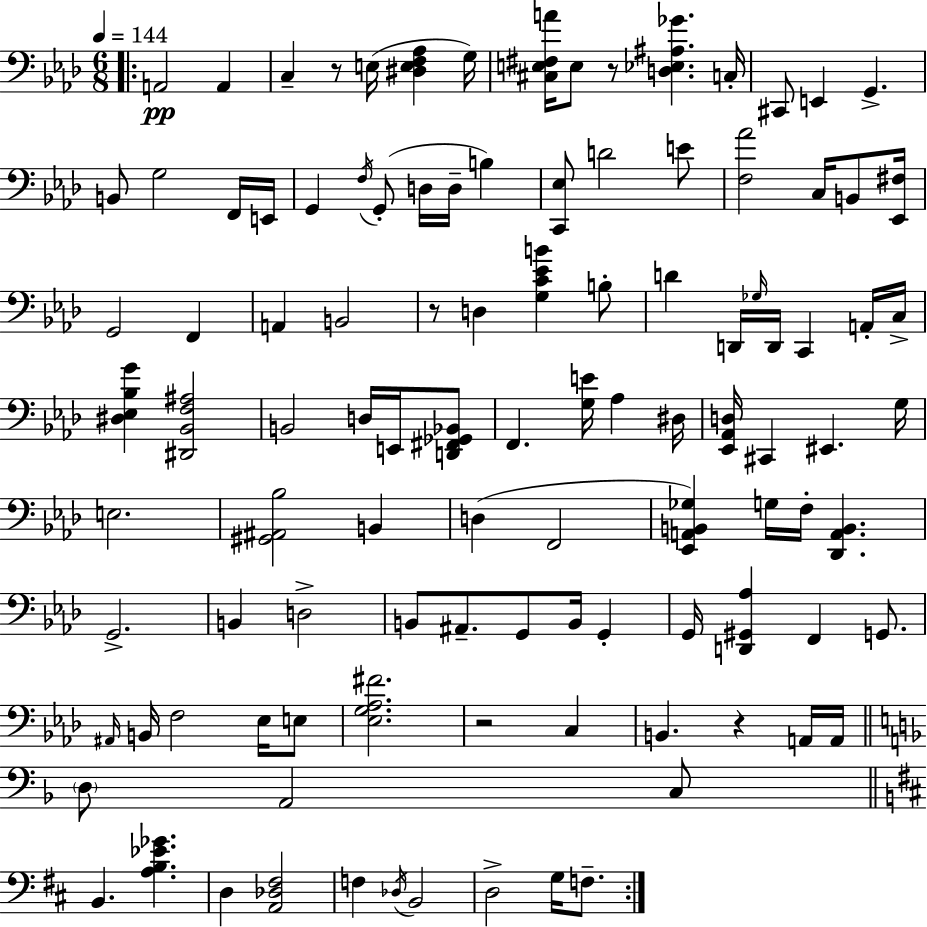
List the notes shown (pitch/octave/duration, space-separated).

A2/h A2/q C3/q R/e E3/s [D#3,E3,F3,Ab3]/q G3/s [C#3,E3,F#3,A4]/s E3/e R/e [D3,Eb3,A#3,Gb4]/q. C3/s C#2/e E2/q G2/q. B2/e G3/h F2/s E2/s G2/q {F3/s} G2/e D3/s D3/s B3/q [C2,Eb3]/e D4/h E4/e [F3,Ab4]/h C3/s B2/e [Eb2,F#3]/s G2/h F2/q A2/q B2/h R/e D3/q [G3,C4,Eb4,B4]/q B3/e D4/q D2/s {Gb3/s} D2/s C2/q A2/s C3/s [D#3,Eb3,Bb3,G4]/q [D#2,Bb2,F3,A#3]/h B2/h D3/s E2/s [D2,F#2,Gb2,Bb2]/e F2/q. [G3,E4]/s Ab3/q D#3/s [Eb2,Ab2,D3]/s C#2/q E#2/q. G3/s E3/h. [G#2,A#2,Bb3]/h B2/q D3/q F2/h [Eb2,A2,B2,Gb3]/q G3/s F3/s [Db2,A2,B2]/q. G2/h. B2/q D3/h B2/e A#2/e. G2/e B2/s G2/q G2/s [D2,G#2,Ab3]/q F2/q G2/e. {A#2/s} B2/s F3/h Eb3/s E3/e [Eb3,G3,Ab3,F#4]/h. R/h C3/q B2/q. R/q A2/s A2/s D3/e A2/h C3/e B2/q. [A3,B3,Eb4,Gb4]/q. D3/q [A2,Db3,F#3]/h F3/q {Db3/s} B2/h D3/h G3/s F3/e.